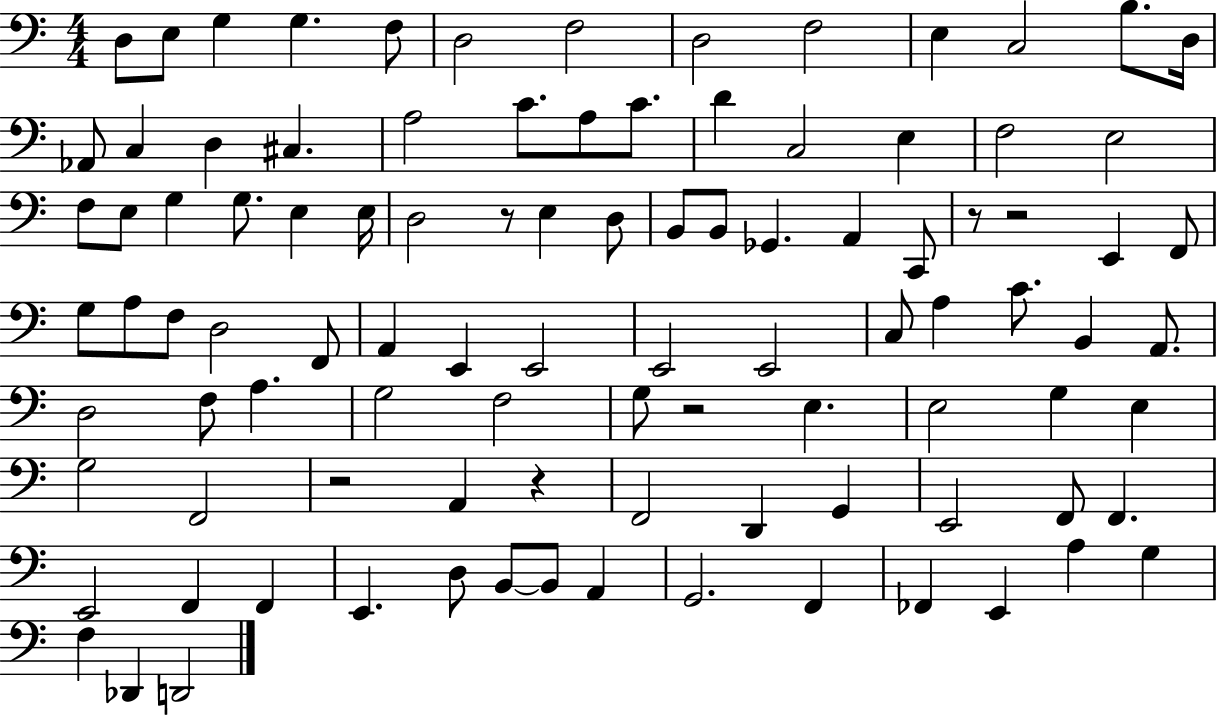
{
  \clef bass
  \numericTimeSignature
  \time 4/4
  \key c \major
  d8 e8 g4 g4. f8 | d2 f2 | d2 f2 | e4 c2 b8. d16 | \break aes,8 c4 d4 cis4. | a2 c'8. a8 c'8. | d'4 c2 e4 | f2 e2 | \break f8 e8 g4 g8. e4 e16 | d2 r8 e4 d8 | b,8 b,8 ges,4. a,4 c,8 | r8 r2 e,4 f,8 | \break g8 a8 f8 d2 f,8 | a,4 e,4 e,2 | e,2 e,2 | c8 a4 c'8. b,4 a,8. | \break d2 f8 a4. | g2 f2 | g8 r2 e4. | e2 g4 e4 | \break g2 f,2 | r2 a,4 r4 | f,2 d,4 g,4 | e,2 f,8 f,4. | \break e,2 f,4 f,4 | e,4. d8 b,8~ b,8 a,4 | g,2. f,4 | fes,4 e,4 a4 g4 | \break f4 des,4 d,2 | \bar "|."
}